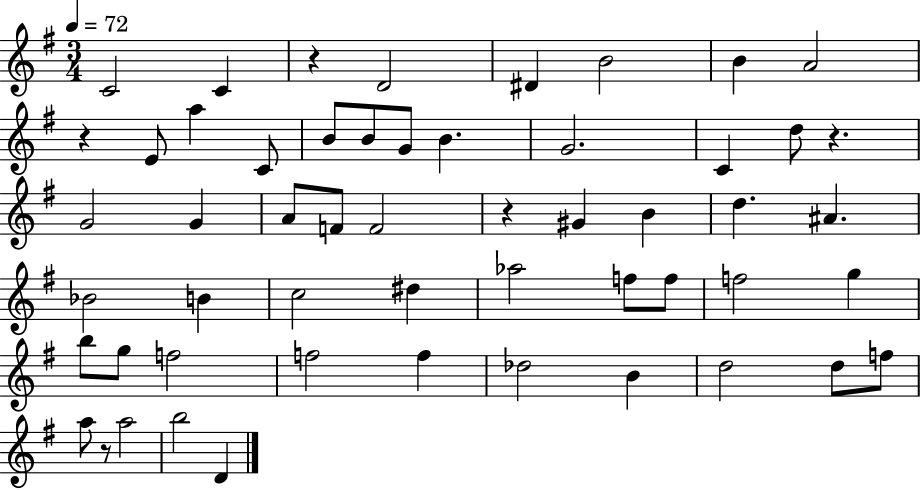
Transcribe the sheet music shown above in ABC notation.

X:1
T:
M:3/4
L:1/8
Q:1/4=72
K:G
C4 C2 | z2 D4 | ^D2 B4 | B2 A4 |
z2 E a2 C | B B G B3 | G6 | C2 d z3 |
G4 G2 | A =F =F4 | z2 ^G2 B2 | d3 ^A3 |
_B4 =B2 | c4 ^d2 | _a4 =f =f | =f4 g2 |
b g =f4 | =f4 =f2 | _d4 B2 | d4 d =f |
a z a4 | b4 D2 |]